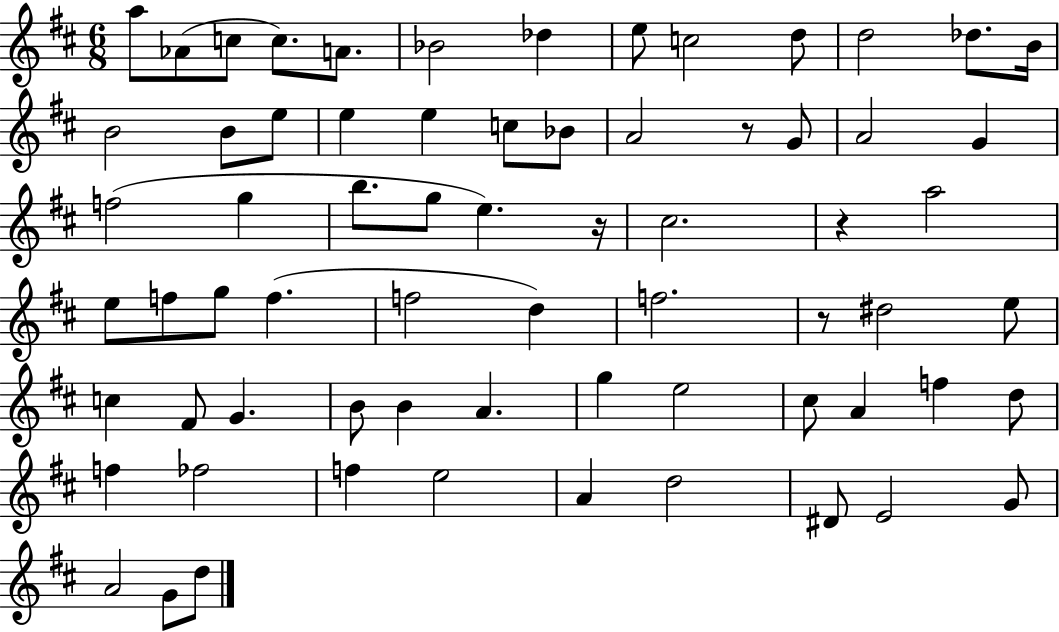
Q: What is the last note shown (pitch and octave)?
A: D5